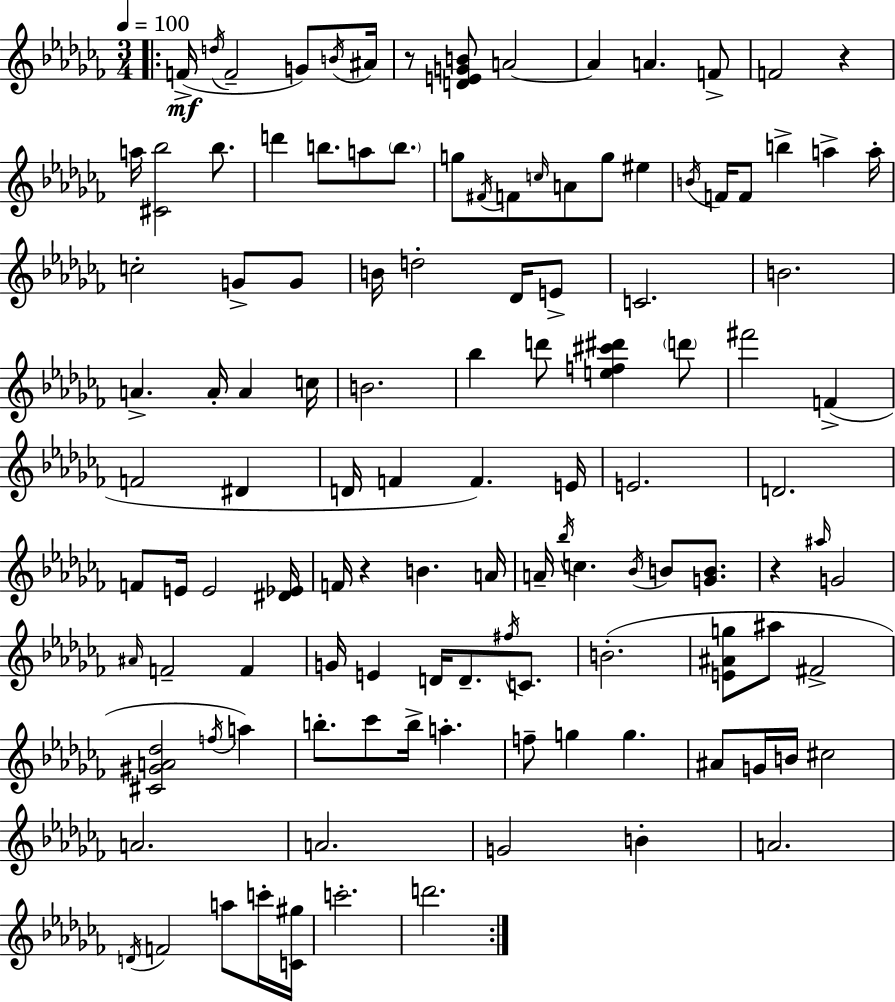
F4/s {D5/s} F4/h G4/e {B4/s} A#4/s R/e [D4,E4,G4,B4]/e A4/h A4/q A4/q. F4/e F4/h R/q A5/s [C#4,Bb5]/h Bb5/e. D6/q B5/e. A5/e B5/e. G5/e {F#4/s} F4/e {C5/s} A4/e G5/e E#5/q {B4/s} F4/s F4/e B5/q A5/q A5/s C5/h G4/e G4/e B4/s D5/h Db4/s E4/e C4/h. B4/h. A4/q. A4/s A4/q C5/s B4/h. Bb5/q D6/e [E5,F5,C#6,D#6]/q D6/e F#6/h F4/q F4/h D#4/q D4/s F4/q F4/q. E4/s E4/h. D4/h. F4/e E4/s E4/h [D#4,Eb4]/s F4/s R/q B4/q. A4/s A4/s {Bb5/s} C5/q. {Bb4/s} B4/e [G4,B4]/e. R/q {A#5/s} G4/h {A#4/s} F4/h F4/q G4/s E4/q D4/s D4/e. {F#5/s} C4/e. B4/h. [E4,A#4,G5]/e A#5/e F#4/h [C#4,G#4,A4,Db5]/h {F5/s} A5/q B5/e. Cb6/e B5/s A5/q. F5/e G5/q G5/q. A#4/e G4/s B4/s C#5/h A4/h. A4/h. G4/h B4/q A4/h. {D4/s} F4/h A5/e C6/s [C4,G#5]/s C6/h. D6/h.